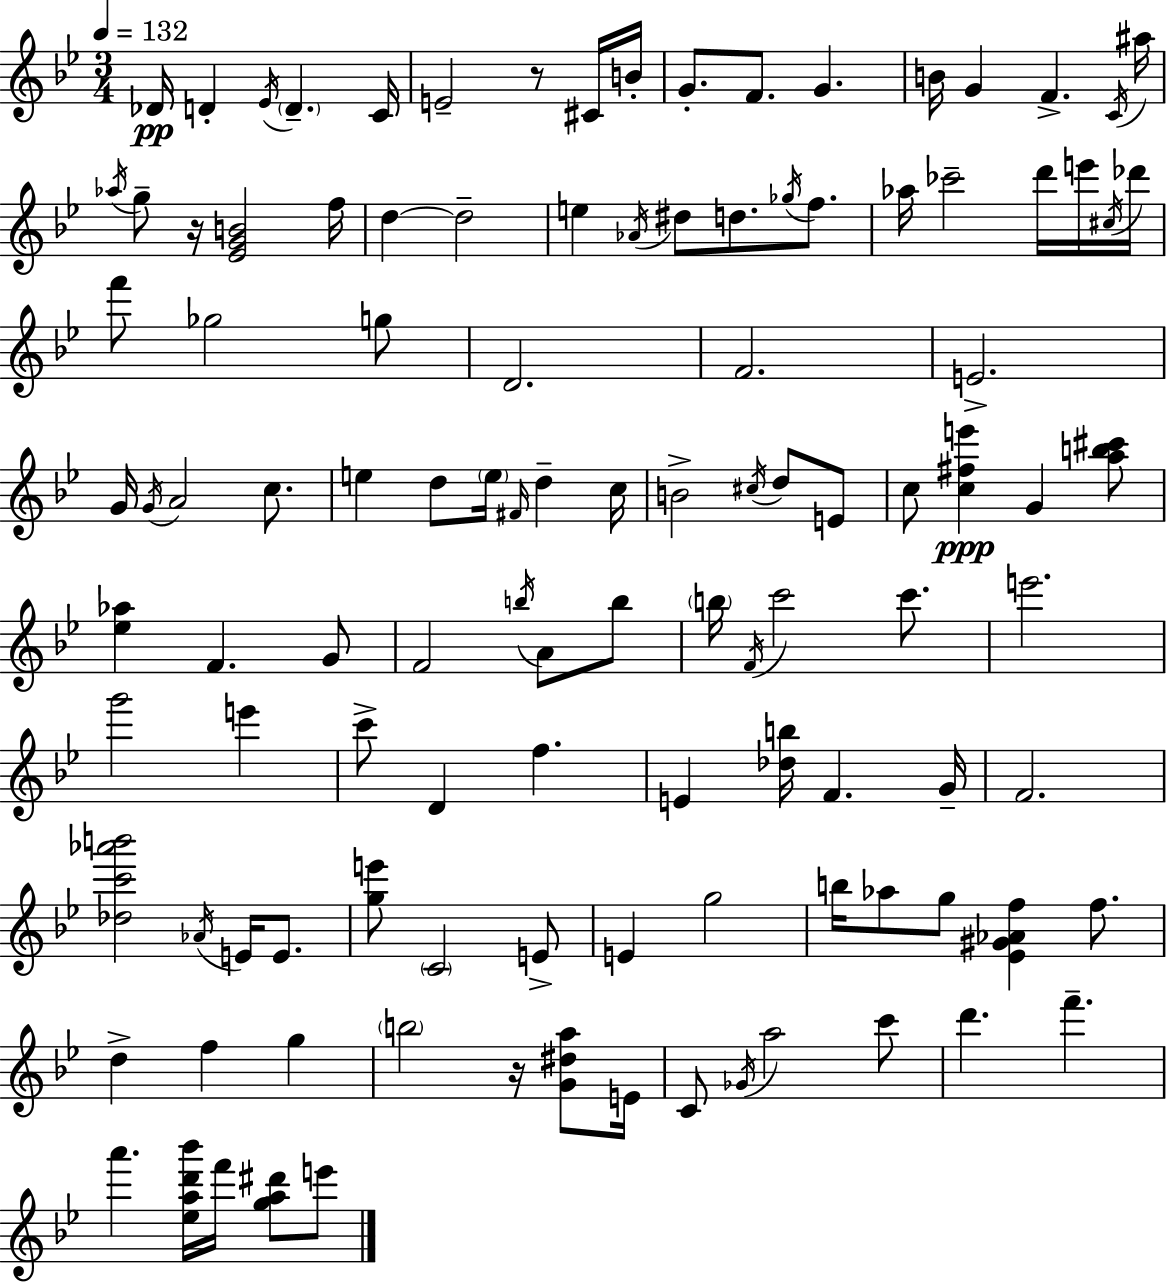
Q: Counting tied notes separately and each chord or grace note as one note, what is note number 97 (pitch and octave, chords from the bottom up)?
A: G5